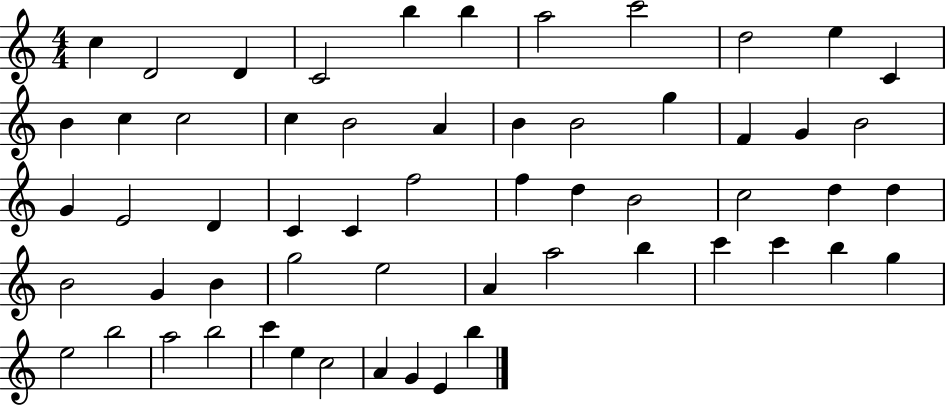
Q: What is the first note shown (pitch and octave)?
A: C5